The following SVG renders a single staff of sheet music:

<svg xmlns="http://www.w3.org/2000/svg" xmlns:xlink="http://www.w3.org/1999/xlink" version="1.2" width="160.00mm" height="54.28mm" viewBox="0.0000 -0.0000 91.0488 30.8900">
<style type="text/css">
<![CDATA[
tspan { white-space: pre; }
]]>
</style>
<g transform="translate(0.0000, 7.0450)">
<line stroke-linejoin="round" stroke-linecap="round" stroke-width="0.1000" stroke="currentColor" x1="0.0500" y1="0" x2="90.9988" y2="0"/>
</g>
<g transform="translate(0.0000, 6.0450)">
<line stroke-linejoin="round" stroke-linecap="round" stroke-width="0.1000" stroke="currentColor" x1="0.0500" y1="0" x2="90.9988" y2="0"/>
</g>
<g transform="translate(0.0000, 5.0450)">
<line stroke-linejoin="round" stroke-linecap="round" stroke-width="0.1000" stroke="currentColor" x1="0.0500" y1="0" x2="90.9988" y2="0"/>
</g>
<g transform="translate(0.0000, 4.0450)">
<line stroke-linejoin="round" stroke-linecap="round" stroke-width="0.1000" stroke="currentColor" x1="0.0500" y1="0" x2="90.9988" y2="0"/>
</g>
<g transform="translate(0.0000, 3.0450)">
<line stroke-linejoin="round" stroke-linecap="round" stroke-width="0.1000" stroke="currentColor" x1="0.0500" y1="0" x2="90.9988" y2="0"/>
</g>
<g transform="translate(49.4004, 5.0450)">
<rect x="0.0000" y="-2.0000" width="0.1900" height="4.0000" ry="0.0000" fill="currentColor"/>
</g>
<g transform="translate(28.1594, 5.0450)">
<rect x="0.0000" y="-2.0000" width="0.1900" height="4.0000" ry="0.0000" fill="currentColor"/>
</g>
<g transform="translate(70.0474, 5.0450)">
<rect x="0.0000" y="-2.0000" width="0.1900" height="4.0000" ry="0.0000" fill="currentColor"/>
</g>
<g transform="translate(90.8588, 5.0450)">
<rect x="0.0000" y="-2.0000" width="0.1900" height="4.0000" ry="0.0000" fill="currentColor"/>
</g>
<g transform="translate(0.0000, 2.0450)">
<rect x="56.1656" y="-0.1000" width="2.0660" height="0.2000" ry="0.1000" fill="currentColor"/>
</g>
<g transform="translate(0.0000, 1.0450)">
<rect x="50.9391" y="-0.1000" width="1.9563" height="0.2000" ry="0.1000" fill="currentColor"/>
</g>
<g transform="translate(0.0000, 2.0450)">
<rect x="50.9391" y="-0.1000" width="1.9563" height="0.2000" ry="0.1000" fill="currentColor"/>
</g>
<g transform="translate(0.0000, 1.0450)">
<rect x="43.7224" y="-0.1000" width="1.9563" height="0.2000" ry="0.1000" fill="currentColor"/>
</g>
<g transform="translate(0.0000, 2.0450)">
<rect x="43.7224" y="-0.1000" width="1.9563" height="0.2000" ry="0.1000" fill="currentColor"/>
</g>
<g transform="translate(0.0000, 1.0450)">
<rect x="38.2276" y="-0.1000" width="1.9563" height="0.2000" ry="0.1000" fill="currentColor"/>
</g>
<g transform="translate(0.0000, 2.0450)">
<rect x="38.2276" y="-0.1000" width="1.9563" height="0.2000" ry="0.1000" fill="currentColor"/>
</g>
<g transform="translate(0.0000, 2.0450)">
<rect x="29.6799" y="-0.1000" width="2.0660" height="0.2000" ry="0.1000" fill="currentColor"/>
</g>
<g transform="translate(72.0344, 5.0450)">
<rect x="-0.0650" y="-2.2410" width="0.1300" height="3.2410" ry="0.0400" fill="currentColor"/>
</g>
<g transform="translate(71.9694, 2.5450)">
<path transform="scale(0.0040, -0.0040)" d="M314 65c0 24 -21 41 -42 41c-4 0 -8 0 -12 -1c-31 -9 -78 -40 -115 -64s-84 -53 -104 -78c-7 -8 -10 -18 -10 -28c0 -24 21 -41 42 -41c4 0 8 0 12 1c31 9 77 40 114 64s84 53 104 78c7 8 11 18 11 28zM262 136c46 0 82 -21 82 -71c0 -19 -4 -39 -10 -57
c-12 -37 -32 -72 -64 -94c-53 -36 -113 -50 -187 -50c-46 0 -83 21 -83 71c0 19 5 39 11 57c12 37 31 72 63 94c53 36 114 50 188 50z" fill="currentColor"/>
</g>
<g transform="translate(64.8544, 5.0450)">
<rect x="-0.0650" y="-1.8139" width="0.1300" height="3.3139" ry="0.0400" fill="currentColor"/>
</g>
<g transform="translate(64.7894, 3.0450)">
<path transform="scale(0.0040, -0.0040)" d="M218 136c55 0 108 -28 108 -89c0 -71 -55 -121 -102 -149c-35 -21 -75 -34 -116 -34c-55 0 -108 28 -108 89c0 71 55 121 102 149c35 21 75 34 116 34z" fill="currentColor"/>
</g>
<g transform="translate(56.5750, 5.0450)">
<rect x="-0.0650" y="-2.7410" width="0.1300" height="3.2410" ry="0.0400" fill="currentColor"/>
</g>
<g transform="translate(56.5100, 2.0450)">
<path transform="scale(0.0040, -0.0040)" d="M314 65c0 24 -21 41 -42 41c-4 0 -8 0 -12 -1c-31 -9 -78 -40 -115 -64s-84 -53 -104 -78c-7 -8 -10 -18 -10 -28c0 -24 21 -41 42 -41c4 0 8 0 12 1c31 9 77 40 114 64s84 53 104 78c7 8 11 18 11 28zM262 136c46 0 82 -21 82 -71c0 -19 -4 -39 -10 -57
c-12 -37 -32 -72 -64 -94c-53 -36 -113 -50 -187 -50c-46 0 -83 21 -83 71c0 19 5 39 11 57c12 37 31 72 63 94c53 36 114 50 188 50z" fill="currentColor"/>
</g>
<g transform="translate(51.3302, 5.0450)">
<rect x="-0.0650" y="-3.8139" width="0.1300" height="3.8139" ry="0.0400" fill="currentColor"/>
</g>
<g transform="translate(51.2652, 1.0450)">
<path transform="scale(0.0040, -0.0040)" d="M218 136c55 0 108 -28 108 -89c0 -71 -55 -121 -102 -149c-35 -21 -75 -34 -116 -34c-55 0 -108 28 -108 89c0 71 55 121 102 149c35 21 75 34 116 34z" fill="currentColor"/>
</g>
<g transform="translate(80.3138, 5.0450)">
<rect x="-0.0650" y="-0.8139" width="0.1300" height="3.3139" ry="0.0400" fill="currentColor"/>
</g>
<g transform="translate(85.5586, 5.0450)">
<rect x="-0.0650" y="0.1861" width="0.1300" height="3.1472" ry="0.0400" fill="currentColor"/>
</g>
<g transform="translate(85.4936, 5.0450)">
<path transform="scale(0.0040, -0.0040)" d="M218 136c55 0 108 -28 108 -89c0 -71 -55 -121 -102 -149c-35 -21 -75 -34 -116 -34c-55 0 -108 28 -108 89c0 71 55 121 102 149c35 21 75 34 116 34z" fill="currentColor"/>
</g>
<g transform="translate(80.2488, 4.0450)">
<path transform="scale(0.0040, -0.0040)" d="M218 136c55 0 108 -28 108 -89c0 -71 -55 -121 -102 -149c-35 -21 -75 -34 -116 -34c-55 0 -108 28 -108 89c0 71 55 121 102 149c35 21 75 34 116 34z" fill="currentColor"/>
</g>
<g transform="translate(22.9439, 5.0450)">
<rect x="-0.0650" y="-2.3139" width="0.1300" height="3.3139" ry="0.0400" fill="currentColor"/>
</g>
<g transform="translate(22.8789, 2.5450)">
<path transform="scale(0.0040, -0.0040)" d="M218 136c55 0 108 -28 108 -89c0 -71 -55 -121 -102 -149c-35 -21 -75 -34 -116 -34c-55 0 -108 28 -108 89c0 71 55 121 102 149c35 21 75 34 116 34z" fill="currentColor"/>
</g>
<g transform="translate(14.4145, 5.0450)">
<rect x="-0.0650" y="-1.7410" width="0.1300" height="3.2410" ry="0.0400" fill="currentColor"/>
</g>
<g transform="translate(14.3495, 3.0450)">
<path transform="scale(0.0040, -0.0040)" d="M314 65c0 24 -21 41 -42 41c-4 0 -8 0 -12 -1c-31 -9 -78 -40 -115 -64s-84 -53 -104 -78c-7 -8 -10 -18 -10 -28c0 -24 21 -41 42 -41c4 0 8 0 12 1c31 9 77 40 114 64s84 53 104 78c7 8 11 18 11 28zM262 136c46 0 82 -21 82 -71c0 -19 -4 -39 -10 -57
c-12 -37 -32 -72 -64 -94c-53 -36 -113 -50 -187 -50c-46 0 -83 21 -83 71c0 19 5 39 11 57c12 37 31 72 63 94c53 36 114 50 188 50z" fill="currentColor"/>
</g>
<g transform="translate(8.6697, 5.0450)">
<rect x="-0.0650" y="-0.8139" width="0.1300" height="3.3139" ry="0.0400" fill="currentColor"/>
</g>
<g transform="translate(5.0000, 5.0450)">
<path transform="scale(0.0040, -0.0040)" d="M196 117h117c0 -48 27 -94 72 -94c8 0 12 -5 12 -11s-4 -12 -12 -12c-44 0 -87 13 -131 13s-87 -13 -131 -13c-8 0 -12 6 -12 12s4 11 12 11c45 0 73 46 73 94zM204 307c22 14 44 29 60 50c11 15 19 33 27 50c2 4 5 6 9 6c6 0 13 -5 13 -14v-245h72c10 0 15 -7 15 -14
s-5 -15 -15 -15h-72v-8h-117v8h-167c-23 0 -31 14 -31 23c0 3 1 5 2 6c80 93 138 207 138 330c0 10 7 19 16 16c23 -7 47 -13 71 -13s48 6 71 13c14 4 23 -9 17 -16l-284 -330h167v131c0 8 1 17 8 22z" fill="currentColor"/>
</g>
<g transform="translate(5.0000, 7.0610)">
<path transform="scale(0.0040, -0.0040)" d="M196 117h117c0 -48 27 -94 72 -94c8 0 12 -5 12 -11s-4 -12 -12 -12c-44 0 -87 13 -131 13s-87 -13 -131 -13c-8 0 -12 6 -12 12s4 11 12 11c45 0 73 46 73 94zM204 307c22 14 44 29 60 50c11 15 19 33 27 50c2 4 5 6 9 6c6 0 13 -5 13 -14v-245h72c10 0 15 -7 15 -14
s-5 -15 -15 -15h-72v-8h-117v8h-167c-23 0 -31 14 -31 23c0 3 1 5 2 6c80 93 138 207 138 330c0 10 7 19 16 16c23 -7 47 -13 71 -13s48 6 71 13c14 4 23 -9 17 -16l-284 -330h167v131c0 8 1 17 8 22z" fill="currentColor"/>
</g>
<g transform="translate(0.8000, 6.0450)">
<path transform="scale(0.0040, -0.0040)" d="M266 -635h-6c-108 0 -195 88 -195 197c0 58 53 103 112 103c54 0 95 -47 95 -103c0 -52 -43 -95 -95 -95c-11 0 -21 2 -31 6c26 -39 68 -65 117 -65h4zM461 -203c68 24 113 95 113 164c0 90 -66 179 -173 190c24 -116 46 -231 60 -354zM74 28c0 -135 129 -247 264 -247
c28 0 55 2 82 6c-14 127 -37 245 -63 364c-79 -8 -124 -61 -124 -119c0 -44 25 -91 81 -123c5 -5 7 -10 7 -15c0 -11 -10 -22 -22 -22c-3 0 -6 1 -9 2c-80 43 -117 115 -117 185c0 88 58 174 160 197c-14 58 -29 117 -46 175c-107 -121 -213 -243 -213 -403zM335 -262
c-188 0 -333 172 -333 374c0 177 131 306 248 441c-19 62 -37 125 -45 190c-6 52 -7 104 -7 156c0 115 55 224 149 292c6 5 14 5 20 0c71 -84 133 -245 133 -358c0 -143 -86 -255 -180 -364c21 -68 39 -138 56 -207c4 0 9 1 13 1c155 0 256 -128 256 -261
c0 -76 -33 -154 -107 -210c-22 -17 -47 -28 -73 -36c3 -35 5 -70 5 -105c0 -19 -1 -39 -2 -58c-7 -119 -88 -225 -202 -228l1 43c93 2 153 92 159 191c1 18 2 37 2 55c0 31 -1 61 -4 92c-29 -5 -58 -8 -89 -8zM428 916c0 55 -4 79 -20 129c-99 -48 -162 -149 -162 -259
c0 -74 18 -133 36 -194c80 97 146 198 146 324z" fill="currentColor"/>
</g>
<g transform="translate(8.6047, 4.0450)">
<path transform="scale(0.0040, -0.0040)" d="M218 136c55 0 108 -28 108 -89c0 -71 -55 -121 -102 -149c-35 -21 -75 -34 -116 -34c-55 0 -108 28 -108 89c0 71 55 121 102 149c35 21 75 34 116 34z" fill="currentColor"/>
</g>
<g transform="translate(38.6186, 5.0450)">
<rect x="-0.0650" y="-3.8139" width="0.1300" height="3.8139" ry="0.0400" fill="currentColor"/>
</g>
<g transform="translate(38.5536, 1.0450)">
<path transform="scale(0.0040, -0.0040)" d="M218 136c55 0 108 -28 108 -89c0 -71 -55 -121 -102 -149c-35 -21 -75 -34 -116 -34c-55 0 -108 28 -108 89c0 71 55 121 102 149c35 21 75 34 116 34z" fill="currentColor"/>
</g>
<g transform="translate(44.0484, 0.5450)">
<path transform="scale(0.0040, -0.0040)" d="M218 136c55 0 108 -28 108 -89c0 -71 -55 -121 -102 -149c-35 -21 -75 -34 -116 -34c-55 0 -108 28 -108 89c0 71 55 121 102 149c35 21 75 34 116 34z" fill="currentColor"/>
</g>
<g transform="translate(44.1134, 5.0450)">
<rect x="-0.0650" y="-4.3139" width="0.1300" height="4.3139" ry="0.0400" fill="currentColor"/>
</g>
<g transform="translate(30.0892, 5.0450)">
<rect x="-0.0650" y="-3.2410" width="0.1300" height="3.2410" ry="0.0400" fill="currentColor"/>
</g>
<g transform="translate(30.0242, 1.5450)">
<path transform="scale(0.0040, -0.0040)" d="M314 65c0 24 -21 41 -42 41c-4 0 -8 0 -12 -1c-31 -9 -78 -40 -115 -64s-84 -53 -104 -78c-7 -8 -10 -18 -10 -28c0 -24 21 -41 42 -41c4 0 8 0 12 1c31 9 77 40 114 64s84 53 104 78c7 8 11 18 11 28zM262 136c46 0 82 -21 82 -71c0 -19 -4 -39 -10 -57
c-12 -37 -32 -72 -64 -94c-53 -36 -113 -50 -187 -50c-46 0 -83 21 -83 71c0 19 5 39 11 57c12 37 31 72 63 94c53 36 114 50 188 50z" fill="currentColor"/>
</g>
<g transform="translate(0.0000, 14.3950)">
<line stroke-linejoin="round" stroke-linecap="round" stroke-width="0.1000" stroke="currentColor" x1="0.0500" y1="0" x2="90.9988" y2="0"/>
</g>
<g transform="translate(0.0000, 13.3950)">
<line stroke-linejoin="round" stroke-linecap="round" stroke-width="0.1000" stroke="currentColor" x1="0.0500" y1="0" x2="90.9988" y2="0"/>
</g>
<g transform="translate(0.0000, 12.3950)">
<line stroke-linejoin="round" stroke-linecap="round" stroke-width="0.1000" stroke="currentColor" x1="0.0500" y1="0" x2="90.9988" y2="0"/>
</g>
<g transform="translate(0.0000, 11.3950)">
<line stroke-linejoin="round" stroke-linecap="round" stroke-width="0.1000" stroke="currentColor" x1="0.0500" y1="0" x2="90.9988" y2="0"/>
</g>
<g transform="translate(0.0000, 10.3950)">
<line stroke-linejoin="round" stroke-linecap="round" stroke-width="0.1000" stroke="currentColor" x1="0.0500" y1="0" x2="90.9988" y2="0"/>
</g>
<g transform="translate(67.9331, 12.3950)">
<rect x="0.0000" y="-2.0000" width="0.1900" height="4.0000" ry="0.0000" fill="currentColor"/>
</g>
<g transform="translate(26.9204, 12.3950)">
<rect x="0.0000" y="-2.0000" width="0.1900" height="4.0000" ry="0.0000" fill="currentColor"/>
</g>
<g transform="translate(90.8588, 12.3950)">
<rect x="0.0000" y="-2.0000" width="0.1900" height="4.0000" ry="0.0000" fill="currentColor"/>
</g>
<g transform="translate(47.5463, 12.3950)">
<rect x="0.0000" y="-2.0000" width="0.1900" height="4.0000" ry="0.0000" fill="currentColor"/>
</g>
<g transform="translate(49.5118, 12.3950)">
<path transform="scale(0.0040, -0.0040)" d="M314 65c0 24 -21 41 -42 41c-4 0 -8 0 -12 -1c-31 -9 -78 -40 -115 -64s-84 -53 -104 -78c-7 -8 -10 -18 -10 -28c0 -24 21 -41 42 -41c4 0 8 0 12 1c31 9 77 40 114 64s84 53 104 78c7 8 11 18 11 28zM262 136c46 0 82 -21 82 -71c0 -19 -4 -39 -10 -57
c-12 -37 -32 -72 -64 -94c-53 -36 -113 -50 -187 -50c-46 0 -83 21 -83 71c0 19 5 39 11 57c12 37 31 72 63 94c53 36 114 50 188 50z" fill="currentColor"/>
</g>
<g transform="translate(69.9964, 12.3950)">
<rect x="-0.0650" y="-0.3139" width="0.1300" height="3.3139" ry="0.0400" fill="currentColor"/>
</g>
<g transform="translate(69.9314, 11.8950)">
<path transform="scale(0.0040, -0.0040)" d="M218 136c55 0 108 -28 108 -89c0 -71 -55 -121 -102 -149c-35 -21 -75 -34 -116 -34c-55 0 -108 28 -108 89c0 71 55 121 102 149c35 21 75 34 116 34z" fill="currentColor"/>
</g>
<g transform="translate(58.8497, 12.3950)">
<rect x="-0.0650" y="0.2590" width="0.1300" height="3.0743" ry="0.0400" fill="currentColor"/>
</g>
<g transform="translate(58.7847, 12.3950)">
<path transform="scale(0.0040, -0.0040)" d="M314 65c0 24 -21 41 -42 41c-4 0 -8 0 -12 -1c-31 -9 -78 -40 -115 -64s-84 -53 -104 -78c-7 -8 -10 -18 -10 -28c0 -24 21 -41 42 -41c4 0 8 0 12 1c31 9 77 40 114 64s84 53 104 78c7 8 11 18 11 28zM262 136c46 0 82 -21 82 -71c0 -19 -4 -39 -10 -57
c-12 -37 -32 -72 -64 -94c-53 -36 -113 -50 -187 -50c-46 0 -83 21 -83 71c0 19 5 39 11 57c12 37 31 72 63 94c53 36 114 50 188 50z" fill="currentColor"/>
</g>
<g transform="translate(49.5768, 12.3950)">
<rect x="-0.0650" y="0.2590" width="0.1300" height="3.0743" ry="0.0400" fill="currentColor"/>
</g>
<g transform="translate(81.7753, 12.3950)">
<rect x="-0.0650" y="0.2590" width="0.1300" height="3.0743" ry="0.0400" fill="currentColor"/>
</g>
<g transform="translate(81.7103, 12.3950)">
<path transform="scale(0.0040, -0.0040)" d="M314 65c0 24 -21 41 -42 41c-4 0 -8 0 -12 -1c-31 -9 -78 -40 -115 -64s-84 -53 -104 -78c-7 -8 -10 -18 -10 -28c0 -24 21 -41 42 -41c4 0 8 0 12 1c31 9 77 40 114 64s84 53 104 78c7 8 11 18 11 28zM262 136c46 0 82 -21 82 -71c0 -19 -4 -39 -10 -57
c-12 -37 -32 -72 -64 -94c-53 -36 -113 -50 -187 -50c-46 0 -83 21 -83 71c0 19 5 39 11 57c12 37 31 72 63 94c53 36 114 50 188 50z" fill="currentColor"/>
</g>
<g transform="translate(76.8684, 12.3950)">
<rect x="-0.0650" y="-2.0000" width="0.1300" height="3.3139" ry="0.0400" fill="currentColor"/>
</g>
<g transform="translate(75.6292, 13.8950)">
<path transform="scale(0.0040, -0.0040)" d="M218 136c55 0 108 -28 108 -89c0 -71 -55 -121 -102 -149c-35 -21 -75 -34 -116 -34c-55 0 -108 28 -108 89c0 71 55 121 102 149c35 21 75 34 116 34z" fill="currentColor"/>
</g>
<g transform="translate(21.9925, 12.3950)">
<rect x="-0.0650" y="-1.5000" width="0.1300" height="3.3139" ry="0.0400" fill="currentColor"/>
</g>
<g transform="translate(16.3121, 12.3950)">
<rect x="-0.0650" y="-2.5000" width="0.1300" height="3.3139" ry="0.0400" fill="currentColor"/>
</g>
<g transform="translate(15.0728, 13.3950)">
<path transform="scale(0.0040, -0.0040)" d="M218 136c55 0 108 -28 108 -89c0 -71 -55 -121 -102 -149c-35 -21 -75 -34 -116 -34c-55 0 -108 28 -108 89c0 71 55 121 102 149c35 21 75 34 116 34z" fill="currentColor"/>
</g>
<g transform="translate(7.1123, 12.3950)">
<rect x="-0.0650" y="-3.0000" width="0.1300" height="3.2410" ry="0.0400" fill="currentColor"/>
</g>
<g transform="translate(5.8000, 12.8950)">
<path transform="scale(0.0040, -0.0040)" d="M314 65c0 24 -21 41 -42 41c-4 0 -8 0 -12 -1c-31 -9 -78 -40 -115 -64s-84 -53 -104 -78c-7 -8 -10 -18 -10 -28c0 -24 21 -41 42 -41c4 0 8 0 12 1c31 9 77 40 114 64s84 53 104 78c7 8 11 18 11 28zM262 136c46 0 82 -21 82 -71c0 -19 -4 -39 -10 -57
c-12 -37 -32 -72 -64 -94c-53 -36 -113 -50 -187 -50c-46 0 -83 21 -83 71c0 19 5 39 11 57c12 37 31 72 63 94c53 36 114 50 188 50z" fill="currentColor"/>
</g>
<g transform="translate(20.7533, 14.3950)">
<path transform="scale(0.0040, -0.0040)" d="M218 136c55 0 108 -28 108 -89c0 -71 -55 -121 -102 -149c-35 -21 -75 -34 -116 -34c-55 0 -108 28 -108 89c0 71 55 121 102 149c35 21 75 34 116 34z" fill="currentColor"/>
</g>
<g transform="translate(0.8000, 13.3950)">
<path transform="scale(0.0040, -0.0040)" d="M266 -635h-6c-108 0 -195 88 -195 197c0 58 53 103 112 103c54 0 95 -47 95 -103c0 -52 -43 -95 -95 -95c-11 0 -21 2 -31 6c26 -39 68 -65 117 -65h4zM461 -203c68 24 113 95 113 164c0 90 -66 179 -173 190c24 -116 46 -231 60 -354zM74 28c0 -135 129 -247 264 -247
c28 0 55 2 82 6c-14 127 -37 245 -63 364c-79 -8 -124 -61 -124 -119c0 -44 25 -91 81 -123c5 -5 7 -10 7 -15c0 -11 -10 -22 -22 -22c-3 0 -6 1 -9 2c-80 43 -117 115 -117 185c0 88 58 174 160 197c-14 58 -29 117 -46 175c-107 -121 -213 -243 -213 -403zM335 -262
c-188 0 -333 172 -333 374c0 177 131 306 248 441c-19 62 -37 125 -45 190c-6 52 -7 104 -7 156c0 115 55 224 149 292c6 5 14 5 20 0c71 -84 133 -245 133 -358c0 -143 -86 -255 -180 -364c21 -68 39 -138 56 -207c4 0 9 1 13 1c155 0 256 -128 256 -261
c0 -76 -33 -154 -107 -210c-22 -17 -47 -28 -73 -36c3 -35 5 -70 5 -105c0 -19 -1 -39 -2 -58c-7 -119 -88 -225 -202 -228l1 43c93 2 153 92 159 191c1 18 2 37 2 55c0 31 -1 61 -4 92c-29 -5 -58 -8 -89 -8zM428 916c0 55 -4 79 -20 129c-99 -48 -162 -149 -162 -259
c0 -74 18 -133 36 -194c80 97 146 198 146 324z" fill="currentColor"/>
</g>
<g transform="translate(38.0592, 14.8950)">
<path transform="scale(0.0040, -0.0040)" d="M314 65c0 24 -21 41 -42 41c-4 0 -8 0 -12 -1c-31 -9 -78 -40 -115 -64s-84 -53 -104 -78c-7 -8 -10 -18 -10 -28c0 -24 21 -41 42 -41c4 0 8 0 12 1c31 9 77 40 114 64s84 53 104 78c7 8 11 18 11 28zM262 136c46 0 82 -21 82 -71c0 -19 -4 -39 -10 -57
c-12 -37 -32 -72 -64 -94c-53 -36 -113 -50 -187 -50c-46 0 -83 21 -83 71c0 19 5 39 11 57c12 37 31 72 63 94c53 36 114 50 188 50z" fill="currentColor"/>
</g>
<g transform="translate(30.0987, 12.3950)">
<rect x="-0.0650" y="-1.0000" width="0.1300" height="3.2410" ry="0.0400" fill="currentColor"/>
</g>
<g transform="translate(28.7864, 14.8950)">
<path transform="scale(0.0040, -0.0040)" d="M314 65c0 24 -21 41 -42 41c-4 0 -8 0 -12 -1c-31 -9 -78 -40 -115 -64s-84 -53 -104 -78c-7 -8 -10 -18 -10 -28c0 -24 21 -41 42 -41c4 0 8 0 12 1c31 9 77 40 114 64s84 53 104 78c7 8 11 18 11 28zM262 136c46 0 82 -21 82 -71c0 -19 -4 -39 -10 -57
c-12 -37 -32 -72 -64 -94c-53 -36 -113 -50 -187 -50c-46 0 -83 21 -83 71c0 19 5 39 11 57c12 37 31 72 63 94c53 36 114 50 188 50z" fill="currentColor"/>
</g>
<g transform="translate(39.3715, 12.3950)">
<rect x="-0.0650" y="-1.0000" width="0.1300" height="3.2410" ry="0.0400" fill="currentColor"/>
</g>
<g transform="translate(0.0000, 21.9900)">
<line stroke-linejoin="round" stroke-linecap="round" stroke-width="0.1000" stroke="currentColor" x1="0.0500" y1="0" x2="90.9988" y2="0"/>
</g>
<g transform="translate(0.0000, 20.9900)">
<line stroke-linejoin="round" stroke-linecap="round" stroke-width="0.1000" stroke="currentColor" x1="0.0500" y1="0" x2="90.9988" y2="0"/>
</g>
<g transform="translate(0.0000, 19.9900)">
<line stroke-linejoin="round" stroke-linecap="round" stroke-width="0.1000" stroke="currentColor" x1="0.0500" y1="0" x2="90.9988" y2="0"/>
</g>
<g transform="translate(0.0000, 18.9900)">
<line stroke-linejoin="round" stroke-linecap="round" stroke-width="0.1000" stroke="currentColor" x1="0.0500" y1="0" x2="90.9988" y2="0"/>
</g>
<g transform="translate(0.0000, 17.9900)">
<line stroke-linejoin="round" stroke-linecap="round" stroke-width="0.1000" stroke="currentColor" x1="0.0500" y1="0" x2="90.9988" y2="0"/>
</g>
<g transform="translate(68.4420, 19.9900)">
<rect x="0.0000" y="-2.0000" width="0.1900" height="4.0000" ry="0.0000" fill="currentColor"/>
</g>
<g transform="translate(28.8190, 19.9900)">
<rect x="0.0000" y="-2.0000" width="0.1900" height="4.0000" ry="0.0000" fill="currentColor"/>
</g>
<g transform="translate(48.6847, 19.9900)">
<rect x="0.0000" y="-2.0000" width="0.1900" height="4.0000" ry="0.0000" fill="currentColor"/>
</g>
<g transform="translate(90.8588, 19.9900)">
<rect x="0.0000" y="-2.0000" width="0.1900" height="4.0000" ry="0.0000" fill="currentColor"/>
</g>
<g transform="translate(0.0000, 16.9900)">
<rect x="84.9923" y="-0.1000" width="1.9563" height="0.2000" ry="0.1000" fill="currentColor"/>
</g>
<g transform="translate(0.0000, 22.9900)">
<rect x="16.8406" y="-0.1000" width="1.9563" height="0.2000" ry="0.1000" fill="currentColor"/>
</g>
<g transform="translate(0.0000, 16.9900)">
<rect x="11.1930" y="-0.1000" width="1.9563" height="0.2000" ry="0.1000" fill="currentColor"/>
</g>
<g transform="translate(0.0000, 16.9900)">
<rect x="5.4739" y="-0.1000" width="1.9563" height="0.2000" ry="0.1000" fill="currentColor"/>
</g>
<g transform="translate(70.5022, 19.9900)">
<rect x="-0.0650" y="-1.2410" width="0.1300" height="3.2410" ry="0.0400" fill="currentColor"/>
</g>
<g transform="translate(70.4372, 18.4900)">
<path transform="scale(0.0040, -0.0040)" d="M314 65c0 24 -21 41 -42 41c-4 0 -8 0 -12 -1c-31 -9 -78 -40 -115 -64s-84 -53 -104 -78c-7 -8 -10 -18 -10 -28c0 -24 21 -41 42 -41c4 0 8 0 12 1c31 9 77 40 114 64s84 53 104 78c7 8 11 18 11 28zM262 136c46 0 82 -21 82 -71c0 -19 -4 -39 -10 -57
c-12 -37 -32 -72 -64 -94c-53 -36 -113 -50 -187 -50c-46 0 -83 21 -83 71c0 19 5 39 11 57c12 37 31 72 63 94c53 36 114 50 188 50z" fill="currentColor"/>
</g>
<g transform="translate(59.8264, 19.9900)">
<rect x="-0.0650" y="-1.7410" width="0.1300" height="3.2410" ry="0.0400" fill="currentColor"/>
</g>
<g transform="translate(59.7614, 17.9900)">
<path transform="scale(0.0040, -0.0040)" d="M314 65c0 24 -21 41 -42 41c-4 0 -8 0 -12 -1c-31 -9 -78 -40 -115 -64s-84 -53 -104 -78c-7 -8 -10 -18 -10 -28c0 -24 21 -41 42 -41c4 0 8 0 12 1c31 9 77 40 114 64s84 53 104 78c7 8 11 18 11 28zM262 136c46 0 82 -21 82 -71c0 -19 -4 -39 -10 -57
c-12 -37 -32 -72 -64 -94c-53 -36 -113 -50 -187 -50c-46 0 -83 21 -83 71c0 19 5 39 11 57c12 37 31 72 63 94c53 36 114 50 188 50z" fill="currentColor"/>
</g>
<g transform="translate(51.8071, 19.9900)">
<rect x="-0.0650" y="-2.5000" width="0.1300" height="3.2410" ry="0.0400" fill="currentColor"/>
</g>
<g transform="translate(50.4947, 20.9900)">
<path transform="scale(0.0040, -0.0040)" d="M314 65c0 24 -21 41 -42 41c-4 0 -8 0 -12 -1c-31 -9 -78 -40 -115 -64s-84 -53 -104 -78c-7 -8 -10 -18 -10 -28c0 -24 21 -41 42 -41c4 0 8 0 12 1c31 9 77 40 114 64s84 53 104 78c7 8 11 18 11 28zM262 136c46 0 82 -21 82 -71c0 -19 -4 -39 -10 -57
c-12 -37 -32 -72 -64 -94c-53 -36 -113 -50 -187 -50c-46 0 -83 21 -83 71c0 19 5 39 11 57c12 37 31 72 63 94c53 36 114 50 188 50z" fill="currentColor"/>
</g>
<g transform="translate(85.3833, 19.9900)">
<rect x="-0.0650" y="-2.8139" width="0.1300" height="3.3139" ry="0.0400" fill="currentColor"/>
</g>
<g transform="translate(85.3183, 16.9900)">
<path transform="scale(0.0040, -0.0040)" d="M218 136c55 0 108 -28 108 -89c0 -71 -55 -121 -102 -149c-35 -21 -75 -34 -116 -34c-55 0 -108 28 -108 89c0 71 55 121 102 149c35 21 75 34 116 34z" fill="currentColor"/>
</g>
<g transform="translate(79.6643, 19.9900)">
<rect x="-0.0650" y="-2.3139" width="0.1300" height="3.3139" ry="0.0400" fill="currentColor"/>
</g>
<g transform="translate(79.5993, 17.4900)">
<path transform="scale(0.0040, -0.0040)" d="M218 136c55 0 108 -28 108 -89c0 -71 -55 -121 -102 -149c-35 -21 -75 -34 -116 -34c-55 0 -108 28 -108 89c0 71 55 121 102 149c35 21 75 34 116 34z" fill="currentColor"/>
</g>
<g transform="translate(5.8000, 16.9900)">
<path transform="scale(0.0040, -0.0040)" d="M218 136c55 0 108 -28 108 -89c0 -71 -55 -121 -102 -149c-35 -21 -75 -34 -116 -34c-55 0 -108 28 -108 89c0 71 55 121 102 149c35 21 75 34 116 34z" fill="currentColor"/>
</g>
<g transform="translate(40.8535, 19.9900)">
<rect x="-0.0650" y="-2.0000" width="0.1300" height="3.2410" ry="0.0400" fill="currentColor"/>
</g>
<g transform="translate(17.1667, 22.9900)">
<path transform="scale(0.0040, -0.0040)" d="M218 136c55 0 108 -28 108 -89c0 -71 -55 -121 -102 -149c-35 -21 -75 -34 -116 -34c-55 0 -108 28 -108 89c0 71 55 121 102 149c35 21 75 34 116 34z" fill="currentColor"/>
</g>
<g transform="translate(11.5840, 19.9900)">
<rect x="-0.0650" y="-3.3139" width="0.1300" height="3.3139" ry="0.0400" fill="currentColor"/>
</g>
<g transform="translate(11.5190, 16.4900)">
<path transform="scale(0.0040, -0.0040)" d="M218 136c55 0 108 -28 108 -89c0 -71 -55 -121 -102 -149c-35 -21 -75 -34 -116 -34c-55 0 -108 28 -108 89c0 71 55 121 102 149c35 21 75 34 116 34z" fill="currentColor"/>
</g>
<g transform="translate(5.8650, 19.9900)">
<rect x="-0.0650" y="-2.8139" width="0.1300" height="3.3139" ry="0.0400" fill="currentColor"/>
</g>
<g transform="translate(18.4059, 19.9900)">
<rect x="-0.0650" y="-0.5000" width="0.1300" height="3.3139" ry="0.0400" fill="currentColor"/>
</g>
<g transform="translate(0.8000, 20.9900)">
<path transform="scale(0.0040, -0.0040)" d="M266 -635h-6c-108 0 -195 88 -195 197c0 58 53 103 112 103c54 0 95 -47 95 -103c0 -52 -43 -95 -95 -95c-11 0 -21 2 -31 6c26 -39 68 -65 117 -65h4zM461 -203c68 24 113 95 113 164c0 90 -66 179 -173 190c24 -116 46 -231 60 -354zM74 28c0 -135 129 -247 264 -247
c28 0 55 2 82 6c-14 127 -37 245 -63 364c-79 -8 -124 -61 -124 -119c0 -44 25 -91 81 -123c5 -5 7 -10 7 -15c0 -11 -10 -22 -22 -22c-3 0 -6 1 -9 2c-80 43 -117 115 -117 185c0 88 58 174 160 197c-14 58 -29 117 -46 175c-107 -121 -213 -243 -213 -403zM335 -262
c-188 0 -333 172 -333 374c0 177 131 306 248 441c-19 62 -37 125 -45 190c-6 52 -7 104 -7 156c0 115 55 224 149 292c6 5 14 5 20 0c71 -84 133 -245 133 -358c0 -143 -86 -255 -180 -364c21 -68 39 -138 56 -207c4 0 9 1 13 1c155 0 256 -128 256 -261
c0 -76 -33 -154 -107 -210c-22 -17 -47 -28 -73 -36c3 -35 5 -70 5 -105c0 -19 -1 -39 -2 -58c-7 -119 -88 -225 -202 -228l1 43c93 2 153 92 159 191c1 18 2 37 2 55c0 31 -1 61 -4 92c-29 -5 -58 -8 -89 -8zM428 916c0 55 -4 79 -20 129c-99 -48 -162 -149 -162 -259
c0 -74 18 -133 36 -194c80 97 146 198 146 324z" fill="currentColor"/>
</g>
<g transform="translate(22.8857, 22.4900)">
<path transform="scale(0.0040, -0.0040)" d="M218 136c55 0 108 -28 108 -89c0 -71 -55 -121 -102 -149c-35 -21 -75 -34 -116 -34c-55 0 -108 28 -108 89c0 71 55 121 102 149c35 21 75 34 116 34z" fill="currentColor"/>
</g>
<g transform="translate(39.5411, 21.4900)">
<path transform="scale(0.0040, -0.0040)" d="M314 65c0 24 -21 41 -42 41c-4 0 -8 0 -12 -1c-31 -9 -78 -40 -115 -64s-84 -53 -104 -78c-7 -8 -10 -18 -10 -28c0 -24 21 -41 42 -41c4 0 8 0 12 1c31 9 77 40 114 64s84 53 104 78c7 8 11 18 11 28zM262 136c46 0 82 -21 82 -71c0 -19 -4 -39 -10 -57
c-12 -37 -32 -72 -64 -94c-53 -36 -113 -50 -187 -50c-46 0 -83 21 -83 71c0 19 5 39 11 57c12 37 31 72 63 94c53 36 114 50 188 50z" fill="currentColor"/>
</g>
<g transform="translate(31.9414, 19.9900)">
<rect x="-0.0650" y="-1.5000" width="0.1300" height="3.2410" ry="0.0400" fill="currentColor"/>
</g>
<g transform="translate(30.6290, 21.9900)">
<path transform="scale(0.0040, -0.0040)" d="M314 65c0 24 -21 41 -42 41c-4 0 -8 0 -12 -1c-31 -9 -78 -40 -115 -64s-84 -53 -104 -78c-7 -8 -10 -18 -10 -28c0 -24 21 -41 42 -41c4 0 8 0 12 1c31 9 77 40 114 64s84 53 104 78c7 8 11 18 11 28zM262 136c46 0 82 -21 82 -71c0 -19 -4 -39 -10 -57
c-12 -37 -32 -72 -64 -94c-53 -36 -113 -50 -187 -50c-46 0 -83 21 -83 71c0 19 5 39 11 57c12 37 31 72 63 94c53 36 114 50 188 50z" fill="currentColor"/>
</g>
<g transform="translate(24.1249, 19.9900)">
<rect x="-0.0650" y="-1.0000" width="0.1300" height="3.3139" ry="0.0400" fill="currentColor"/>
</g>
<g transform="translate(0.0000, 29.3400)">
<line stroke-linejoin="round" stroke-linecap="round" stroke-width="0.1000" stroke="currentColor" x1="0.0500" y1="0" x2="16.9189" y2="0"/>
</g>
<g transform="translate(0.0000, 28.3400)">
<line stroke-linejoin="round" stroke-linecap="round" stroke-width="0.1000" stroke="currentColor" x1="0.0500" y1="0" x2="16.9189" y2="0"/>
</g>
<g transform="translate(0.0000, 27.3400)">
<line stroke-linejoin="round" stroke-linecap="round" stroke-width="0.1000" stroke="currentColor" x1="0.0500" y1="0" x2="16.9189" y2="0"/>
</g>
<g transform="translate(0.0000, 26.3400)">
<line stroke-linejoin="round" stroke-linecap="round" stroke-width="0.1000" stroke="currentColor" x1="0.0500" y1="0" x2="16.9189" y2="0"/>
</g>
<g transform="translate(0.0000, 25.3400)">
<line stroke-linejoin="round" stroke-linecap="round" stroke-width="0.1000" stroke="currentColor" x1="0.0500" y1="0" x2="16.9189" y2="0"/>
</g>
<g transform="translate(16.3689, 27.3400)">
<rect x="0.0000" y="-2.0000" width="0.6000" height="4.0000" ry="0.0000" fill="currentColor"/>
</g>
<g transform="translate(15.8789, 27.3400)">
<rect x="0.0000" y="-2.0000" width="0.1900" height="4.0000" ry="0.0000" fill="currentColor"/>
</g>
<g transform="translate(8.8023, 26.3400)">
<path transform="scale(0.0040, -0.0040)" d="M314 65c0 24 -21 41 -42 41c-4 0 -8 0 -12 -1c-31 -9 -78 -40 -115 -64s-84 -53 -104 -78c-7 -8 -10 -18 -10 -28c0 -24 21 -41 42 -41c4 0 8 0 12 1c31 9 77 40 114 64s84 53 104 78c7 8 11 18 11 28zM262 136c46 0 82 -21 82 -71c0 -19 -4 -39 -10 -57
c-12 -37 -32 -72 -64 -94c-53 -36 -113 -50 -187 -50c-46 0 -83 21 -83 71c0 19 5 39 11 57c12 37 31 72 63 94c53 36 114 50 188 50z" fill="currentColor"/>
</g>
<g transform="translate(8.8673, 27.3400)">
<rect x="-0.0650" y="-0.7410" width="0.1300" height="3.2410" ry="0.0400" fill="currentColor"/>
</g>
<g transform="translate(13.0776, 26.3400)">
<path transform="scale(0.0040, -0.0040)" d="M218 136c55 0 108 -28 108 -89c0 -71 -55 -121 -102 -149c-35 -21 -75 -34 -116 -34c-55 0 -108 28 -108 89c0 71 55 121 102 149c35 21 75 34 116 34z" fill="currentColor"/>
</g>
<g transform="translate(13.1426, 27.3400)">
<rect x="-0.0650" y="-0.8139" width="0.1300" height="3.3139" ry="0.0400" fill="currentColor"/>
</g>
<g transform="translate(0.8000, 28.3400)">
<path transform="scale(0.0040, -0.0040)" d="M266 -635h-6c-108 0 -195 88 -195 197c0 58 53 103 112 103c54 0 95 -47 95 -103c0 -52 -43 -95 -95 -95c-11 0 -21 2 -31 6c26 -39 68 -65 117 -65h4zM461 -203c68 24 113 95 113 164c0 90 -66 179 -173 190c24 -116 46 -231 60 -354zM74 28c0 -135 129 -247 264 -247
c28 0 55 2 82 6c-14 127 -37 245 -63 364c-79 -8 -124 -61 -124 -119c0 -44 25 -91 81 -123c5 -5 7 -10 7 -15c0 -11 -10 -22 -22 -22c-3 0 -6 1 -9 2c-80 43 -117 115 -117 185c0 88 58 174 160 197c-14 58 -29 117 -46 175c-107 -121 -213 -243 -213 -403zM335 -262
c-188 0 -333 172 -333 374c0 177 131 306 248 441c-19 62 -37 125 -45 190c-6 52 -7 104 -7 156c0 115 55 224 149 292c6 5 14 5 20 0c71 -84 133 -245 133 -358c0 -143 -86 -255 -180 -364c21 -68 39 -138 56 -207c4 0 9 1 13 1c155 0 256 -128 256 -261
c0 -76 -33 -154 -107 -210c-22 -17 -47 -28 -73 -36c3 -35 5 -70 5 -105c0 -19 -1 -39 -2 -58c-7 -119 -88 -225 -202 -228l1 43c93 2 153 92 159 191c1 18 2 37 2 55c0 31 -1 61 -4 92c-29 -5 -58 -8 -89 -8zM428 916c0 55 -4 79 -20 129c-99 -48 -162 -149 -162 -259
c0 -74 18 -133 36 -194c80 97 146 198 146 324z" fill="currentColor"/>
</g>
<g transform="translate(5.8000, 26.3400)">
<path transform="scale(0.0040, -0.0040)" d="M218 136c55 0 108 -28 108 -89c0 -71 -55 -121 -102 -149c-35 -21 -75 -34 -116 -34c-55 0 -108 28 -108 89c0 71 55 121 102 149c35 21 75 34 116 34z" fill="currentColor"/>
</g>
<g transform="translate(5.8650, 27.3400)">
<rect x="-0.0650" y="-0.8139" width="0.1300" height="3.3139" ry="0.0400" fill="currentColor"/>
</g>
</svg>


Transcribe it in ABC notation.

X:1
T:
M:4/4
L:1/8
K:C
d2 f4 g2 | b4 c'2 d'2 | c'2 a4 f2 | g4 d2 B2 |
A4 G2 E2 | D4 D4 | B4 B4 | c2 F2 B4 |
a2 b2 C2 D2 | E4 F4 | G4 f4 | e4 g2 a2 |
d2 d4 d2 |]